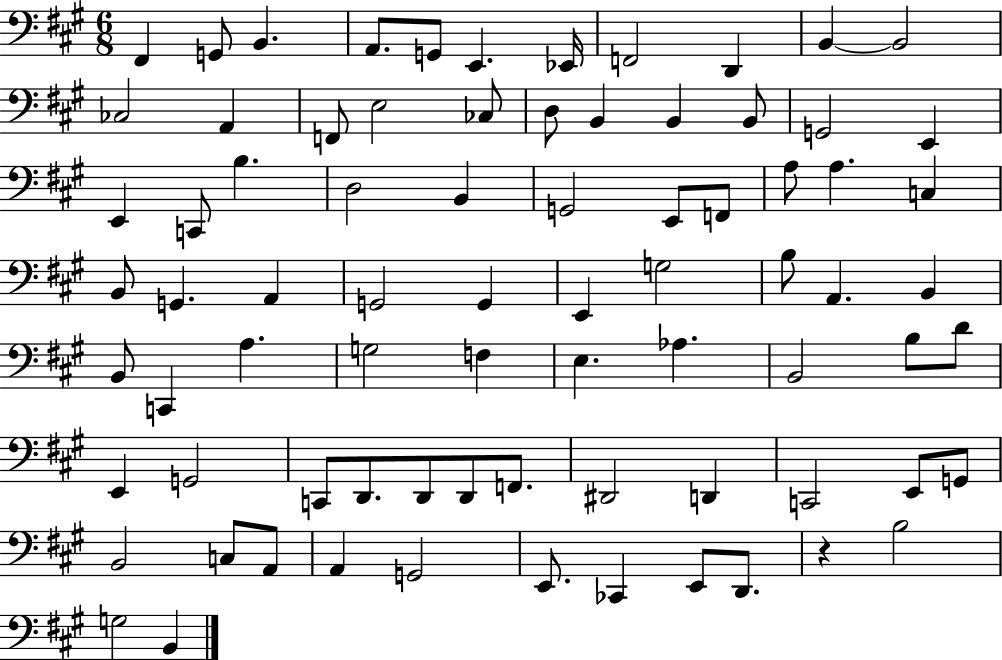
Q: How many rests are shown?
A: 1